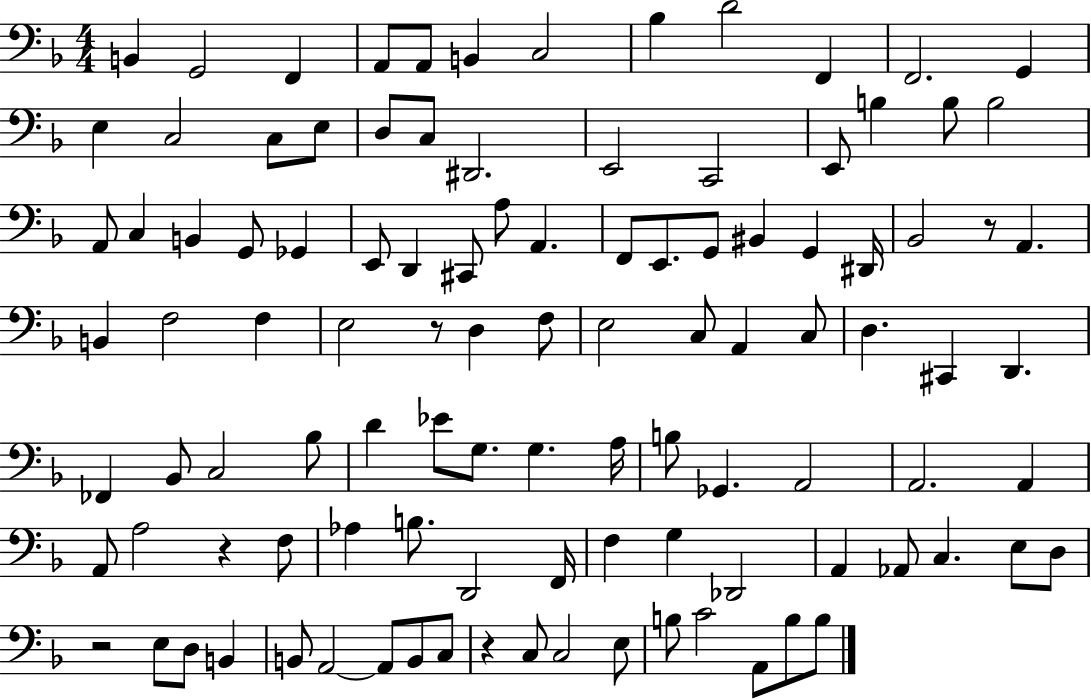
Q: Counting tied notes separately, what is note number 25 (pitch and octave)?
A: B3